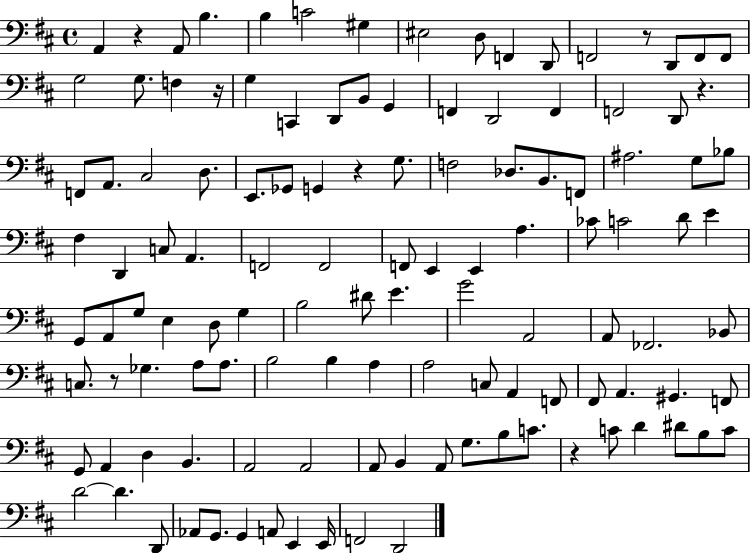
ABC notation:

X:1
T:
M:C
L:1/8
K:D clef=bass
A,,2 z2 A,, B,3 | B,2 =C4 ^G,2 | ^E,4 D, =F,,2 D,, | =F,,4 z D,, =F,, =F,, |
G,4 G,3/2 =F,2 z/2 | G,2 =C,,2 D,, B,, G,,2 | =F,,2 D,,4 =F,,2 | =F,,4 D,, z3 |
=F,, A,,3/2 C,4 D,3/2 | E,,3/2 _G,, =G,,2 z2 =G,3/2 | =F,4 _D,3/2 B,,3/2 =F,, | ^A,6 G, _B, |
F,2 D,,2 =C, A,,3 | =F,,4 =F,,4 | =F,, E,,2 E,,2 A,3 | _C =C4 D E2 |
G,, A,, G, E,2 D, G,2 | B,4 ^D E3 | G4 A,,4 | A,, _F,,6 _B,, |
=C,3/2 z _G,3 A, A,3/2 | B,4 B,2 A,2 | A,4 =C, A,,2 =F,, | F,, A,,3 ^G,,3 =F,, |
G,, A,,2 D,2 B,,3 | A,,4 A,,4 | A,, B,,2 A,, G,3/2 B, =C3/2 | z2 =C D2 ^D B, =C |
D4- D3 D,, | _A,, G,,3/2 G,,2 =A,, E,,2 E,,/2 | =F,,4 D,,4 |]